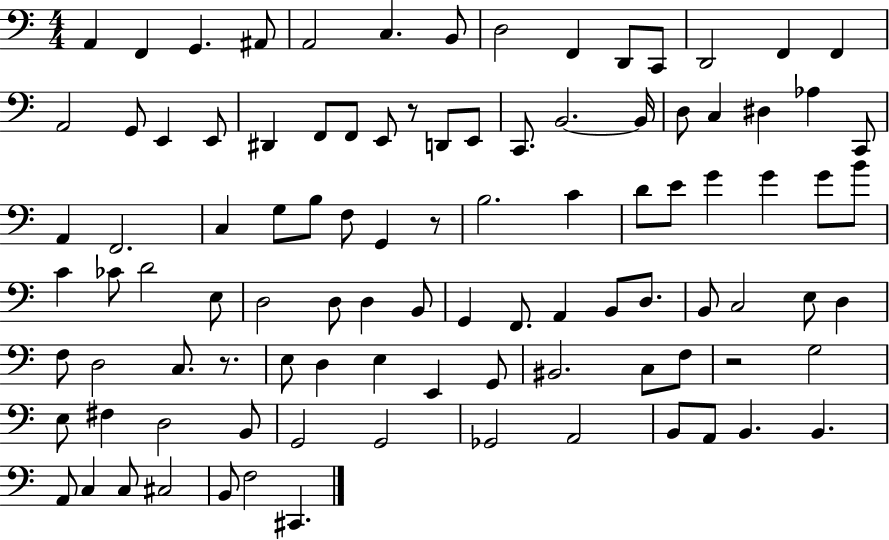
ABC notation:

X:1
T:
M:4/4
L:1/8
K:C clef=bass
A,,2 F,,2 G,,3 ^A,, | A,,4 C,3 B,, | D,4 F,,2 D,, C,, | D,,4 F,,2 F,,2 |
A,,4 G,, E,,2 E,, | ^D,,2 F,, F,, E,, z =D,, E,, | C,,3/2 B,,6- B,,/2 | D, C,2 ^D,2 _A,2 C,, |
A,,2 F,,6 | C,2 G, B, F, G,,2 z | B,6 C2 | D E G2 G2 G B |
C2 _C D4 E, | D,4 D, D,2 B,, | G,,2 F,,3/2 A,,2 B,, D,3/2 | B,, C,4 E, D,2 |
F, D,4 C,3/2 z3/2 | E, D,2 E,2 E,,2 G,, | ^B,,6 C, F, | z4 G,4 |
E, ^F,2 D,4 B,, | G,,4 G,,4 | _G,,4 A,,4 | B,, A,, B,,3 B,,3 |
A,, C,2 C, ^C,4 | B,, F,4 ^C,,3 |]